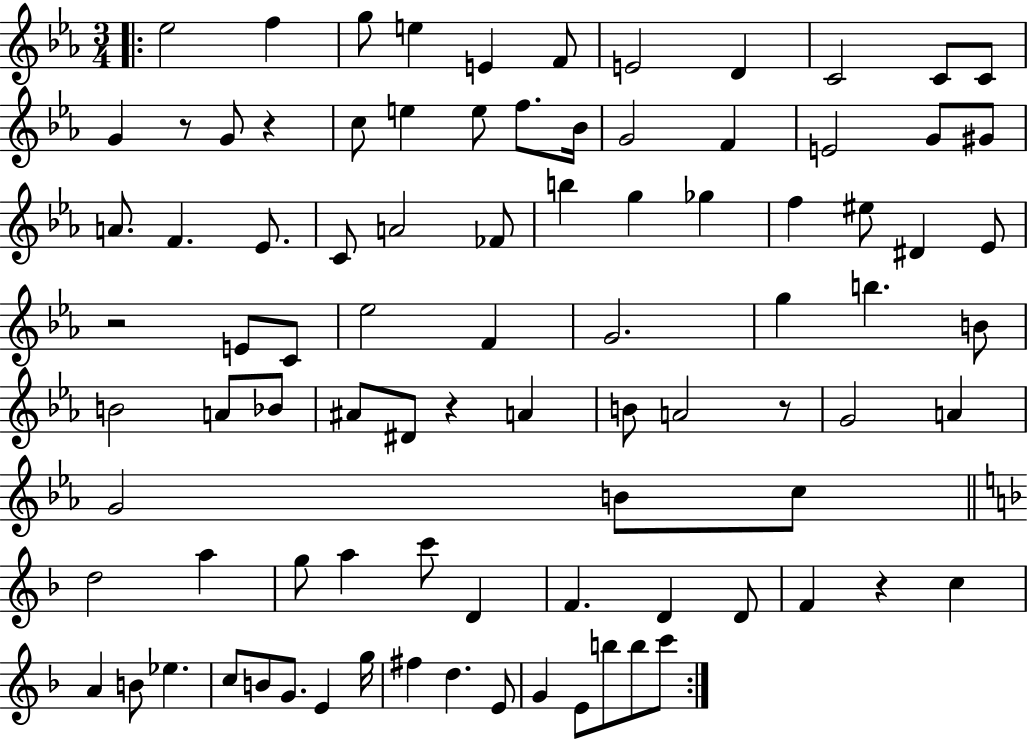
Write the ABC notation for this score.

X:1
T:
M:3/4
L:1/8
K:Eb
|: e4 f2 | g =e2 =E2 F | =E4 D2 | C4 C C |
G2 z G z2 | c =e2 =e f3/2 B/2 | G4 F2 | =E4 G ^G |
=A3/2 F3 E3/2 | C =A4 _F | =b2 g2 _g2 | f2 ^e ^D2 _E |
z4 =E C | e4 F2 | G6 | g2 =b3 =B |
=B4 =A _B | ^A ^D z2 =A2 | =B =A4 z | G4 =A2 |
G4 =B c ||
K:F
d4 a2 | g a2 c' D2 | F3 D2 D | F2 z2 c2 |
A2 =B _e3 | c =B G3/2 E2 g/2 | ^f2 d3 E | G2 E =b =b c' :|